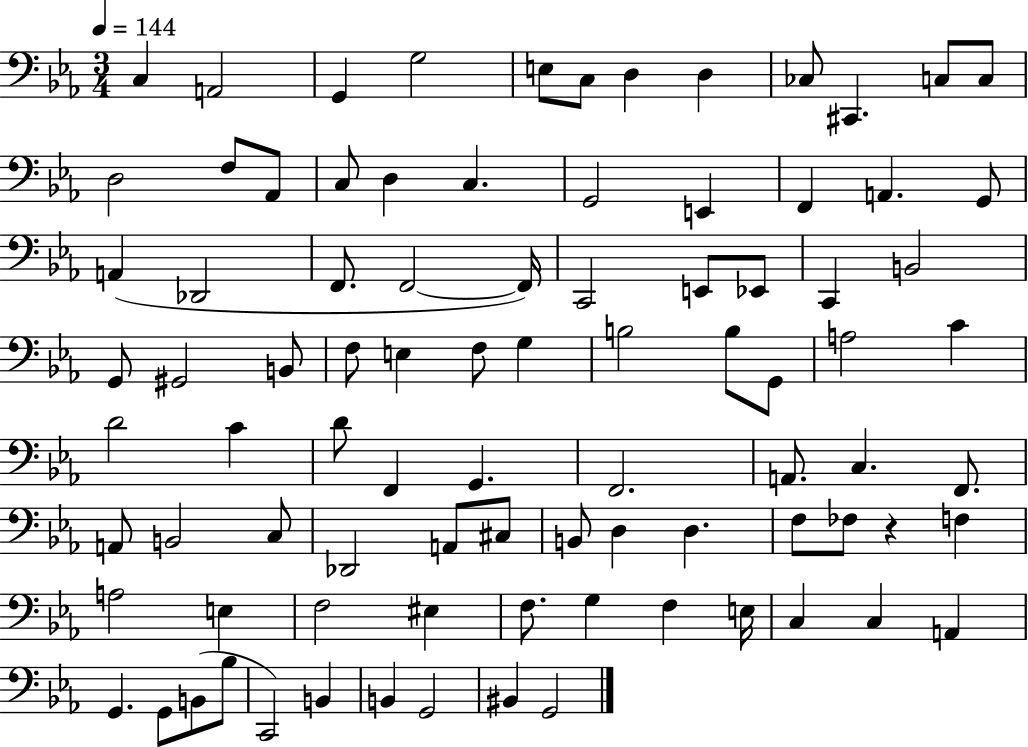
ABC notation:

X:1
T:
M:3/4
L:1/8
Q:1/4=144
K:Eb clef=bass
C,2 =A,,4 | G,,2 G,4 | =E, C, D,2 D,2 | _C, ^C,,3 =C, =C, |
D,4 F, A,, | C, D,2 C,3 | G,,4 =E,,2 | F,,2 =A,,3 G,, |
(=A,,2 _D,,4 | F,,3/2 F,,4- F,,/2) | C,,4 =E,, _E,, | C,,2 =B,,4 |
G,, ^G,,4 =B,, | F, =E,2 F, G,2 | =B,4 =B, G,, | =A,4 C2 |
D4 C2 | D F,,2 G,,3 | F,,6 | =A,,3/2 C,3 F,,3/2 |
=A,, =B,,4 C, | _D,,4 =A,, ^C, | =B,, D,2 D,3 | F, _F, z2 =F,2 |
=A,4 =E,2 | F,4 ^E,2 | F,3/2 G,2 F,2 =E,/2 | C,2 C,2 =A,,2 |
G,,3 G,, (=B,, _B, | C,,4) =B,,2 | =B,,2 G,,4 | ^B,,2 G,,4 |]